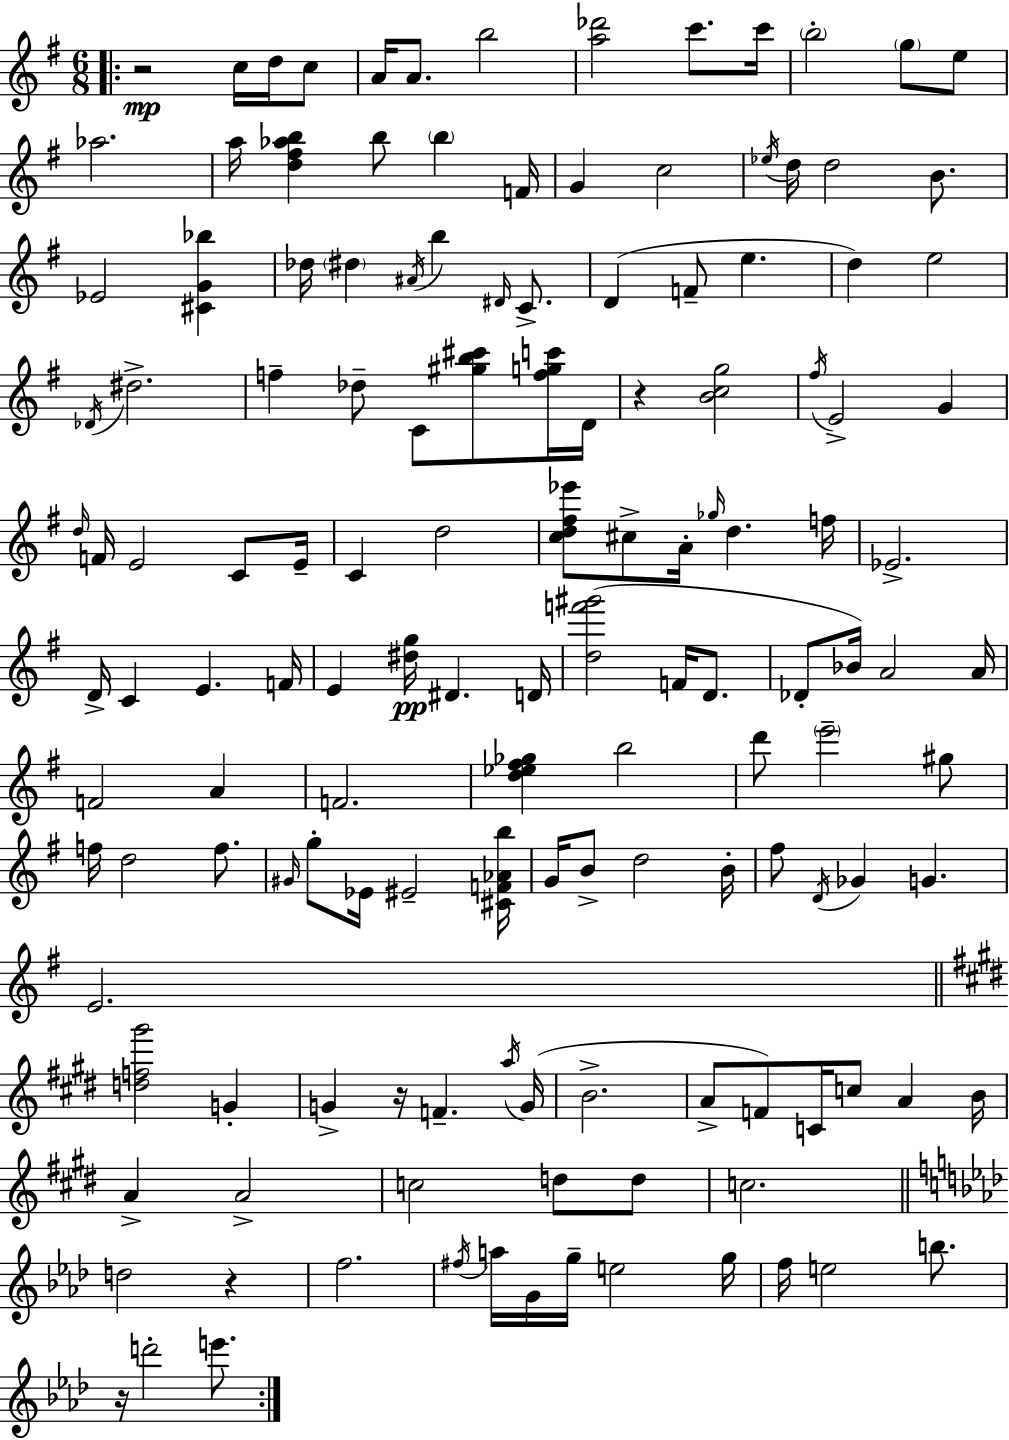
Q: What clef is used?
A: treble